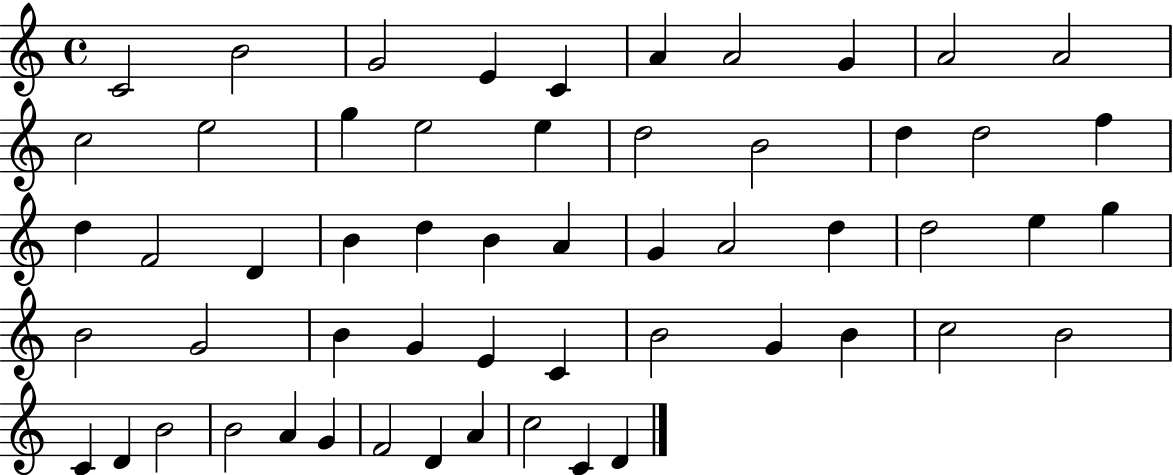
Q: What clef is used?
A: treble